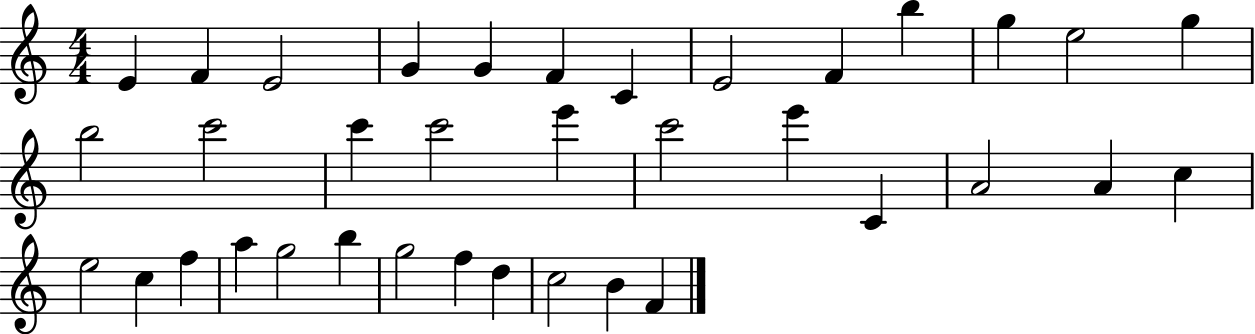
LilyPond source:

{
  \clef treble
  \numericTimeSignature
  \time 4/4
  \key c \major
  e'4 f'4 e'2 | g'4 g'4 f'4 c'4 | e'2 f'4 b''4 | g''4 e''2 g''4 | \break b''2 c'''2 | c'''4 c'''2 e'''4 | c'''2 e'''4 c'4 | a'2 a'4 c''4 | \break e''2 c''4 f''4 | a''4 g''2 b''4 | g''2 f''4 d''4 | c''2 b'4 f'4 | \break \bar "|."
}